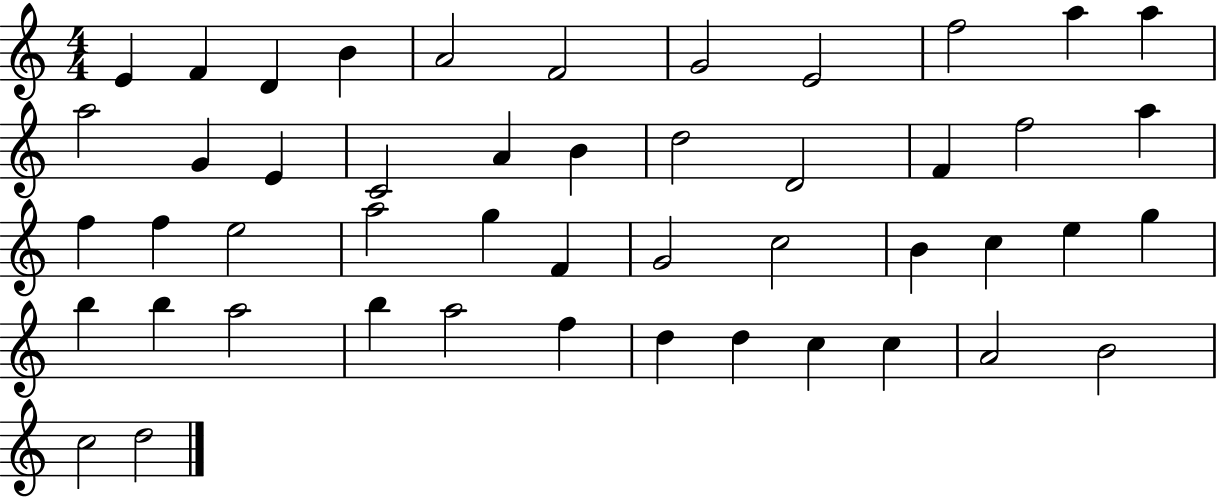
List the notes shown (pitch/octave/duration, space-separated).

E4/q F4/q D4/q B4/q A4/h F4/h G4/h E4/h F5/h A5/q A5/q A5/h G4/q E4/q C4/h A4/q B4/q D5/h D4/h F4/q F5/h A5/q F5/q F5/q E5/h A5/h G5/q F4/q G4/h C5/h B4/q C5/q E5/q G5/q B5/q B5/q A5/h B5/q A5/h F5/q D5/q D5/q C5/q C5/q A4/h B4/h C5/h D5/h